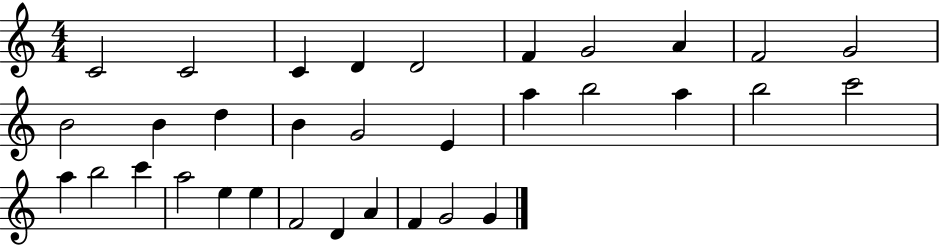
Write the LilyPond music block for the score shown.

{
  \clef treble
  \numericTimeSignature
  \time 4/4
  \key c \major
  c'2 c'2 | c'4 d'4 d'2 | f'4 g'2 a'4 | f'2 g'2 | \break b'2 b'4 d''4 | b'4 g'2 e'4 | a''4 b''2 a''4 | b''2 c'''2 | \break a''4 b''2 c'''4 | a''2 e''4 e''4 | f'2 d'4 a'4 | f'4 g'2 g'4 | \break \bar "|."
}